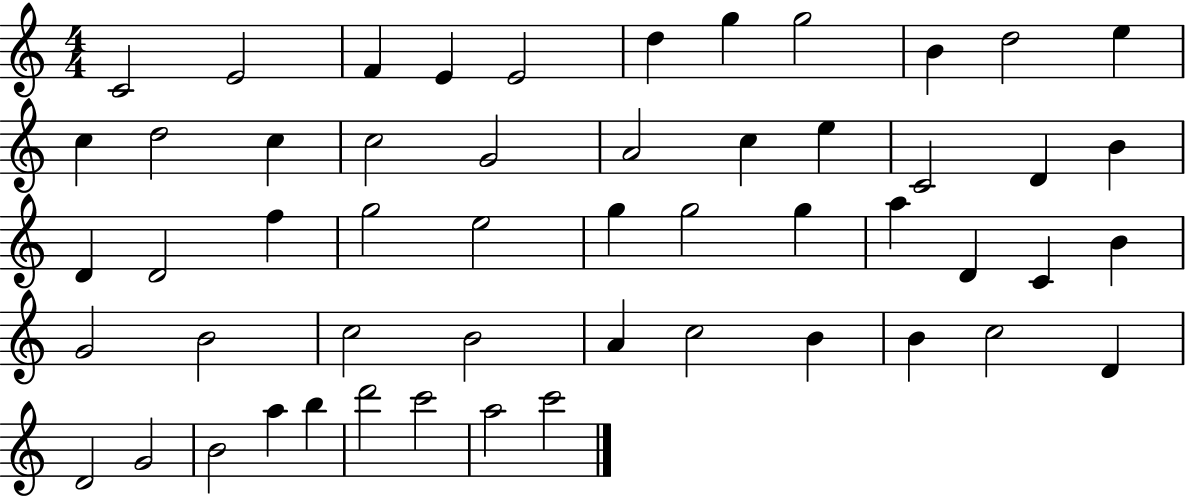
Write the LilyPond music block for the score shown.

{
  \clef treble
  \numericTimeSignature
  \time 4/4
  \key c \major
  c'2 e'2 | f'4 e'4 e'2 | d''4 g''4 g''2 | b'4 d''2 e''4 | \break c''4 d''2 c''4 | c''2 g'2 | a'2 c''4 e''4 | c'2 d'4 b'4 | \break d'4 d'2 f''4 | g''2 e''2 | g''4 g''2 g''4 | a''4 d'4 c'4 b'4 | \break g'2 b'2 | c''2 b'2 | a'4 c''2 b'4 | b'4 c''2 d'4 | \break d'2 g'2 | b'2 a''4 b''4 | d'''2 c'''2 | a''2 c'''2 | \break \bar "|."
}